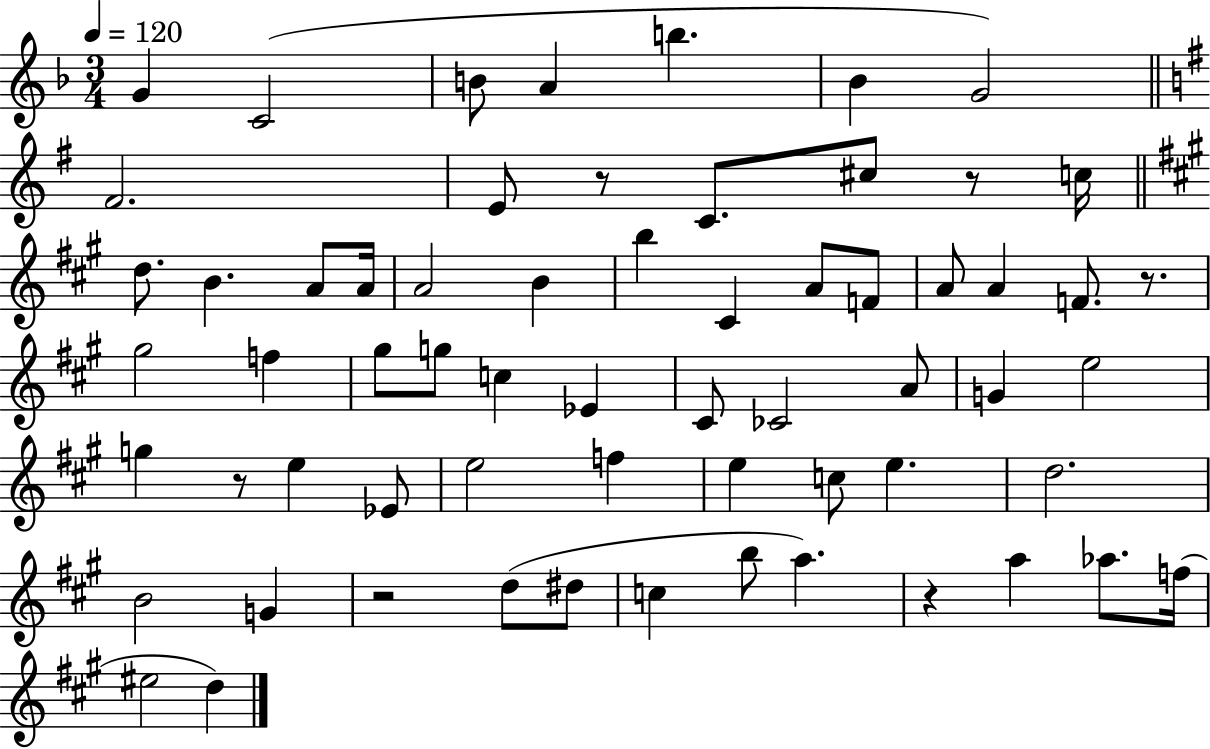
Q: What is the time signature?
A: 3/4